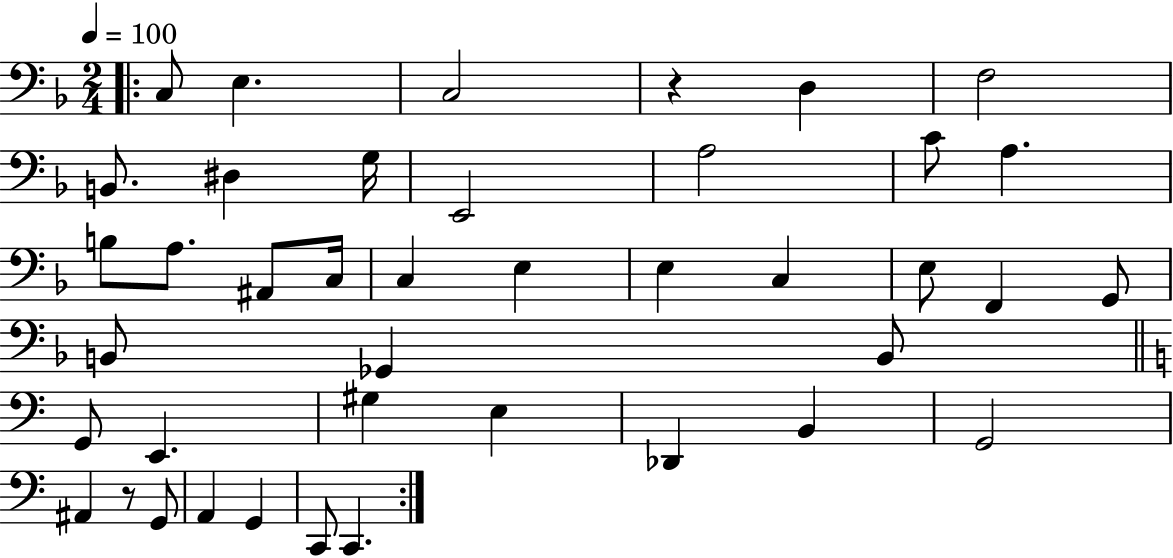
{
  \clef bass
  \numericTimeSignature
  \time 2/4
  \key f \major
  \tempo 4 = 100
  \repeat volta 2 { \bar ".|:" c8 e4. | c2 | r4 d4 | f2 | \break b,8. dis4 g16 | e,2 | a2 | c'8 a4. | \break b8 a8. ais,8 c16 | c4 e4 | e4 c4 | e8 f,4 g,8 | \break b,8 ges,4 b,8 | \bar "||" \break \key c \major g,8 e,4. | gis4 e4 | des,4 b,4 | g,2 | \break ais,4 r8 g,8 | a,4 g,4 | c,8 c,4. | }
}